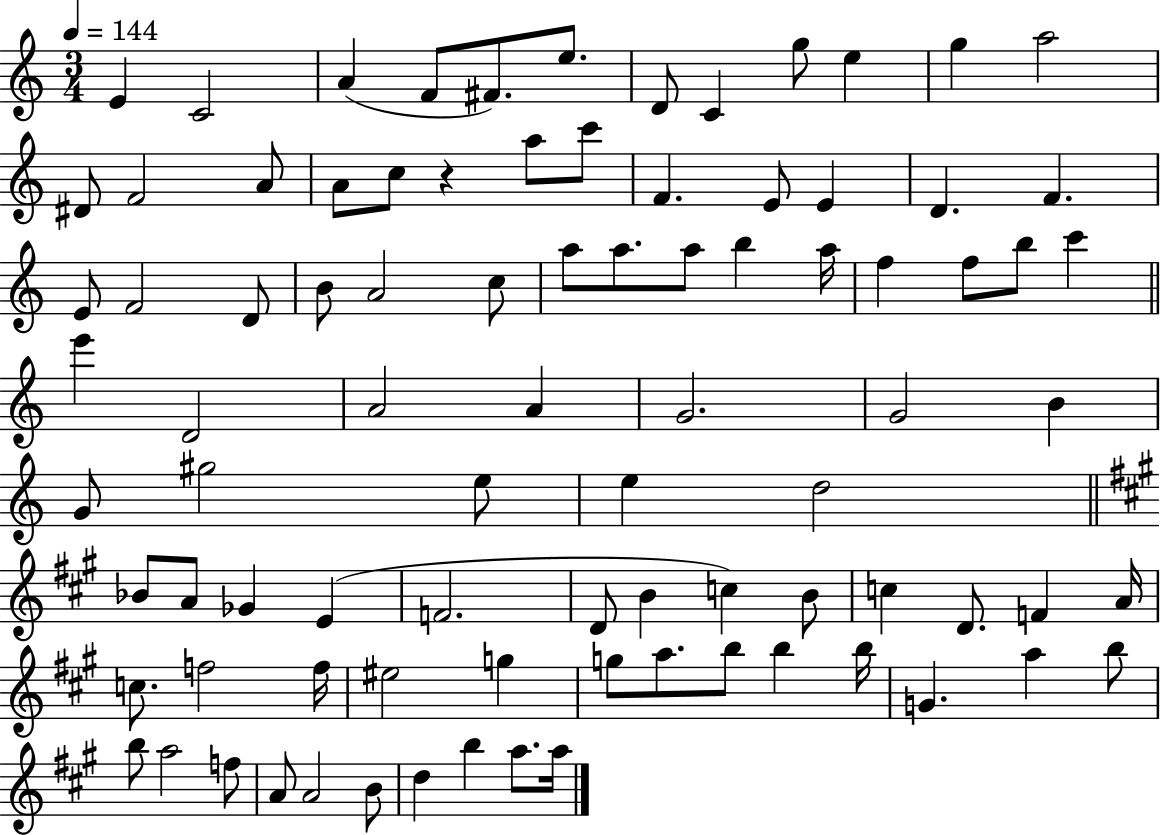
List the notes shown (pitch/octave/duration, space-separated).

E4/q C4/h A4/q F4/e F#4/e. E5/e. D4/e C4/q G5/e E5/q G5/q A5/h D#4/e F4/h A4/e A4/e C5/e R/q A5/e C6/e F4/q. E4/e E4/q D4/q. F4/q. E4/e F4/h D4/e B4/e A4/h C5/e A5/e A5/e. A5/e B5/q A5/s F5/q F5/e B5/e C6/q E6/q D4/h A4/h A4/q G4/h. G4/h B4/q G4/e G#5/h E5/e E5/q D5/h Bb4/e A4/e Gb4/q E4/q F4/h. D4/e B4/q C5/q B4/e C5/q D4/e. F4/q A4/s C5/e. F5/h F5/s E#5/h G5/q G5/e A5/e. B5/e B5/q B5/s G4/q. A5/q B5/e B5/e A5/h F5/e A4/e A4/h B4/e D5/q B5/q A5/e. A5/s